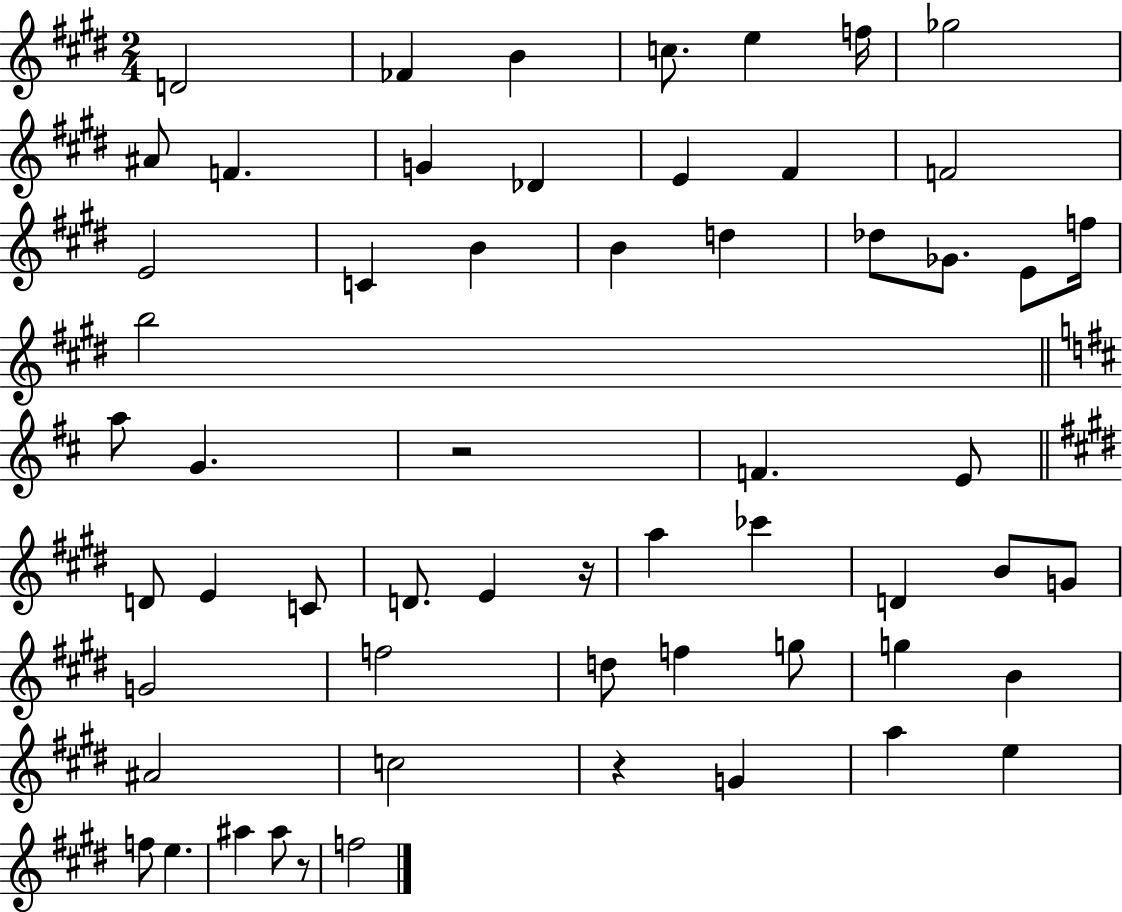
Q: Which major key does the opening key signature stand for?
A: E major